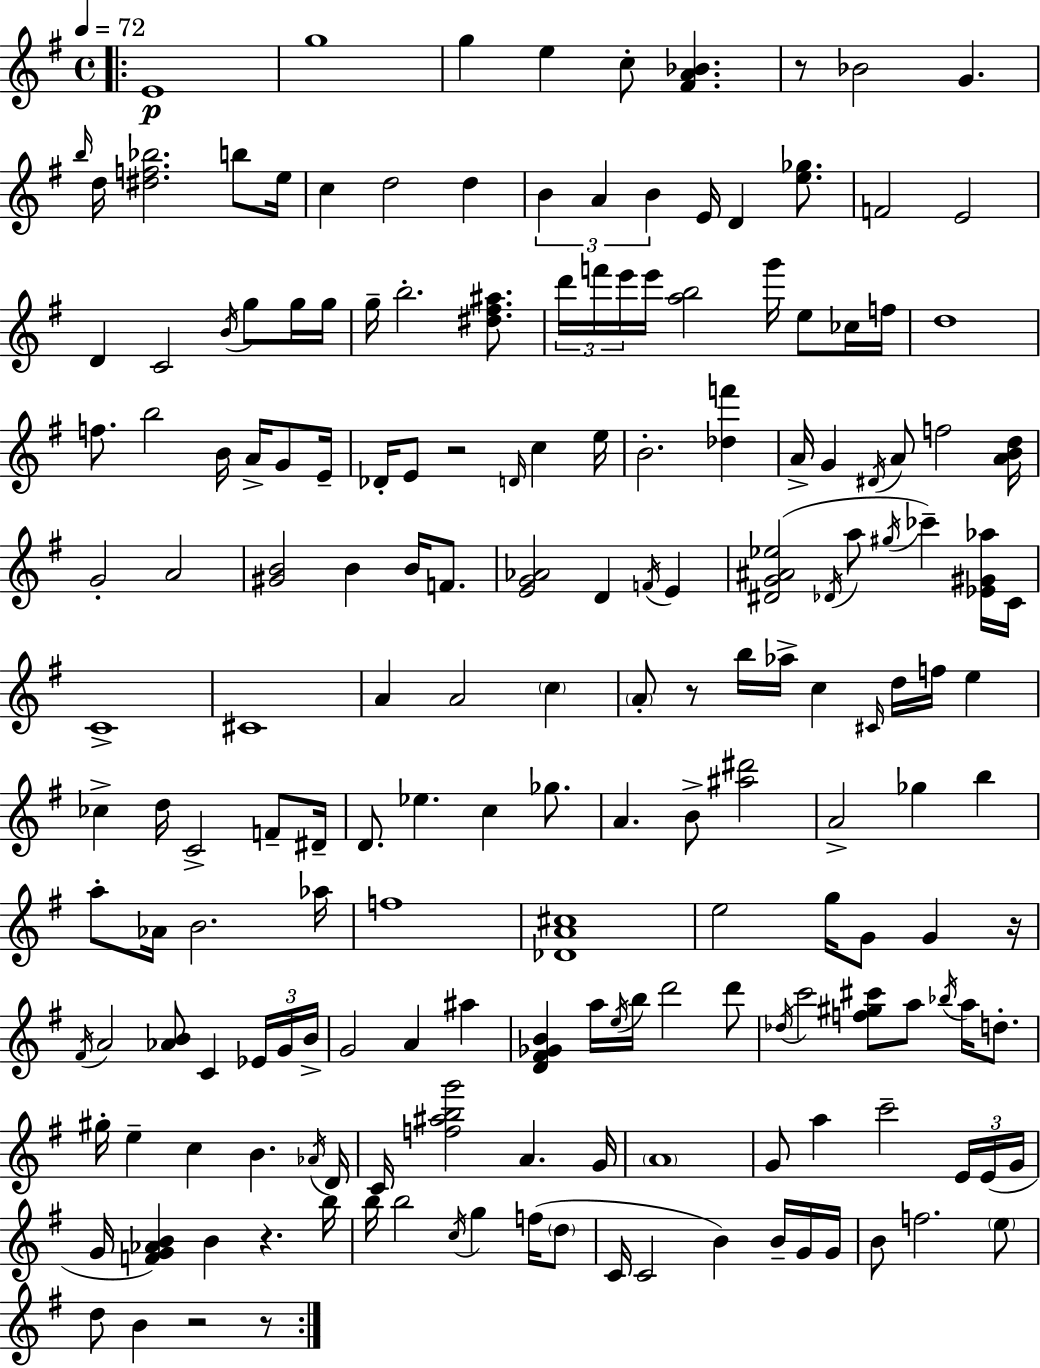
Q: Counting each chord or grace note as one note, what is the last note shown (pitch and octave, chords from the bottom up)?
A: B4